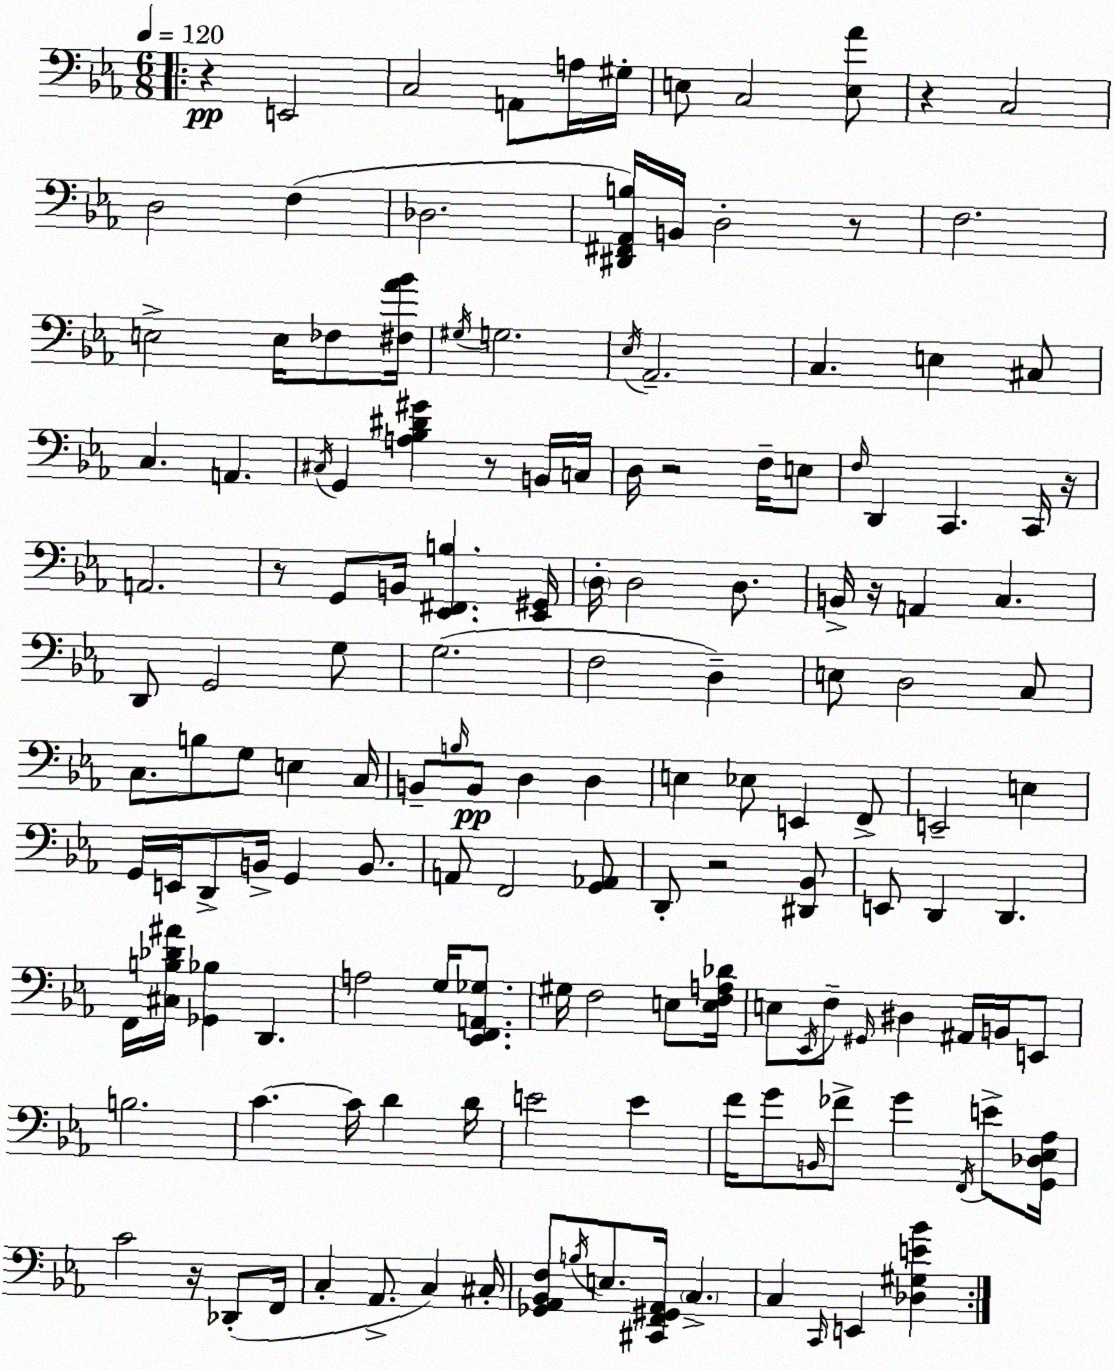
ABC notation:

X:1
T:
M:6/8
L:1/8
Q:1/4=120
K:Eb clef=bass
|: !pp!z2 =E,,4 | C,4 =A,, =A,/2 .^G,/2 | =E, C,4 [=E,A] | z2 C,4 |
D,4 (F,2 | _D,6 | [^D,,^F,,A,,=B,]/2) =B,,/2 .=D,4 z | F,6 |
!accent!=E,4 =E,/2 _F, [^F,AB]/2 | {/^G,/2} =G,6 | {/E,/2} !tenuto!A,,6 | C,3 =E,2 ^C, |
C,3 =A,,3 | {/^C,/2} G,,2 [=A,B,^D^G]2 z =B,,/2 =C,/2 | D,/2 z4 !tenuto!F,/2 =E, | {F,/2} D,,2 C,,3 C,,/2 z/2 |
=A,,6 | z G,, =B,,/2 [E,,^F,,=B,]3 [E,,^G,,]/2 | .D,/2 D,4 D,3/2 | !accent!=B,,/2 z/2 =A,,2 C,3 |
D,, G,,4 G, | (G,6 | F,4 !tenuto!D,2) | =E, D,4 C, |
C,3/2 =B, G, =E,2 C,/2 | !tenuto!=B,, {=B,/2} !pp!=B,, D,2 D,2 | =E,2 _E, =E,,2 !accent!F,, | !tenuto!=E,,4 =E,2 |
G,,/2 =E,,/2 !accent!D,, !accent!=B,,/2 G,,2 =B,,3/2 | =A,, F,,4 [G,,_A,,] | .D,, z4 [^D,,B,,] | =E,, D,,2 D,,3 |
F,,/2 [^C,=B,_D^A]/2 [_G,,_B,]2 =D,,3 | =A,4 G,/2 [E,,F,,=A,,_G,]3/2 | ^G,/2 F,4 =E, [=E,F,=A,_D]/2 | =E, {/_E,,/2} !tenuto!F, {^G,,/2} ^D,2 ^A,,/2 =B,,/2 =E,, |
=B,6 | C3- C/2 D2 D/2 | =E4 =E2 | F/2 G {=B,,/2} !accent!_F G2 {/=F,,/2} !accent!=E [G,,_D,_E,A,]/2 |
C4 z/2 (._D,, F,,/2 | .C,2 !accent!A,,3/2 C,2) .^C,/2 | [_G,,A,,B,,F,] {/=B,/2} =E,3/2 [^C,,F,,^G,,A,,]/2 !accent!=C,3 | C,2 {C,,/2} =E,,2 [_D,^G,=EB]2 :|